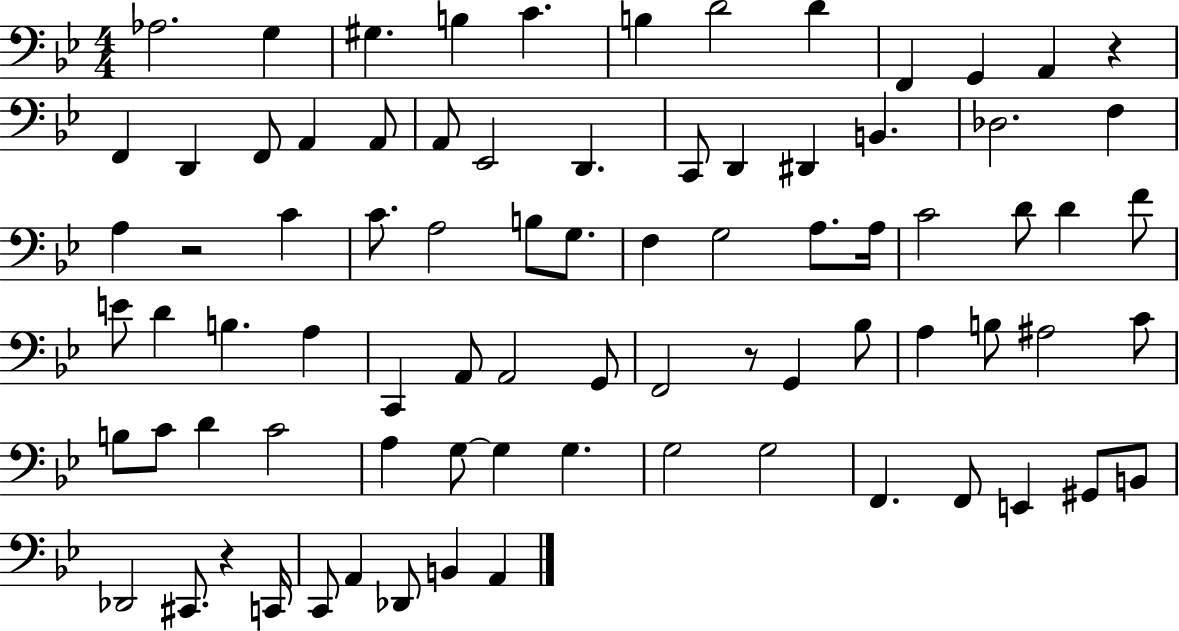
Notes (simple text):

Ab3/h. G3/q G#3/q. B3/q C4/q. B3/q D4/h D4/q F2/q G2/q A2/q R/q F2/q D2/q F2/e A2/q A2/e A2/e Eb2/h D2/q. C2/e D2/q D#2/q B2/q. Db3/h. F3/q A3/q R/h C4/q C4/e. A3/h B3/e G3/e. F3/q G3/h A3/e. A3/s C4/h D4/e D4/q F4/e E4/e D4/q B3/q. A3/q C2/q A2/e A2/h G2/e F2/h R/e G2/q Bb3/e A3/q B3/e A#3/h C4/e B3/e C4/e D4/q C4/h A3/q G3/e G3/q G3/q. G3/h G3/h F2/q. F2/e E2/q G#2/e B2/e Db2/h C#2/e. R/q C2/s C2/e A2/q Db2/e B2/q A2/q